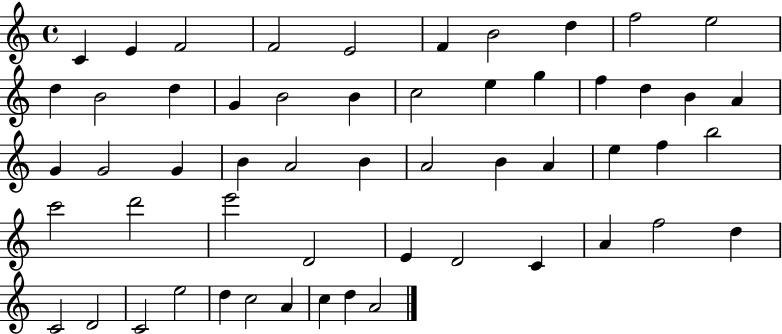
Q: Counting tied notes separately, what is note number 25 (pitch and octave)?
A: G4